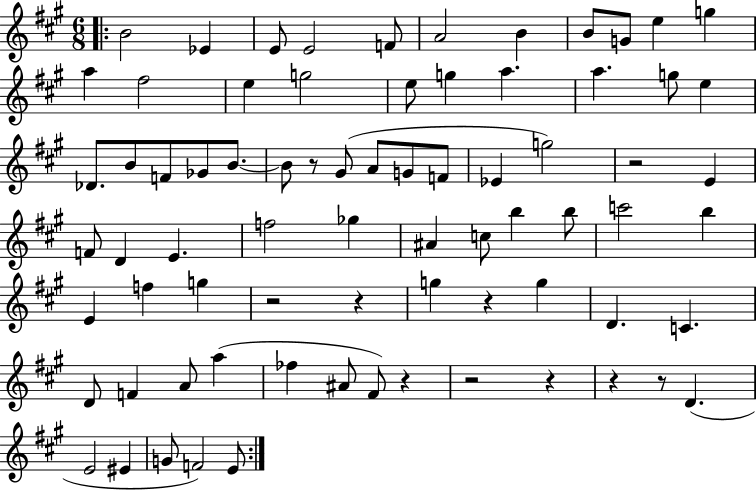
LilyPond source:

{
  \clef treble
  \numericTimeSignature
  \time 6/8
  \key a \major
  \repeat volta 2 { \bar ".|:" b'2 ees'4 | e'8 e'2 f'8 | a'2 b'4 | b'8 g'8 e''4 g''4 | \break a''4 fis''2 | e''4 g''2 | e''8 g''4 a''4. | a''4. g''8 e''4 | \break des'8. b'8 f'8 ges'8 b'8.~ | b'8 r8 gis'8( a'8 g'8 f'8 | ees'4 g''2) | r2 e'4 | \break f'8 d'4 e'4. | f''2 ges''4 | ais'4 c''8 b''4 b''8 | c'''2 b''4 | \break e'4 f''4 g''4 | r2 r4 | g''4 r4 g''4 | d'4. c'4. | \break d'8 f'4 a'8 a''4( | fes''4 ais'8 fis'8) r4 | r2 r4 | r4 r8 d'4.( | \break e'2 eis'4 | g'8 f'2) e'8 | }
}